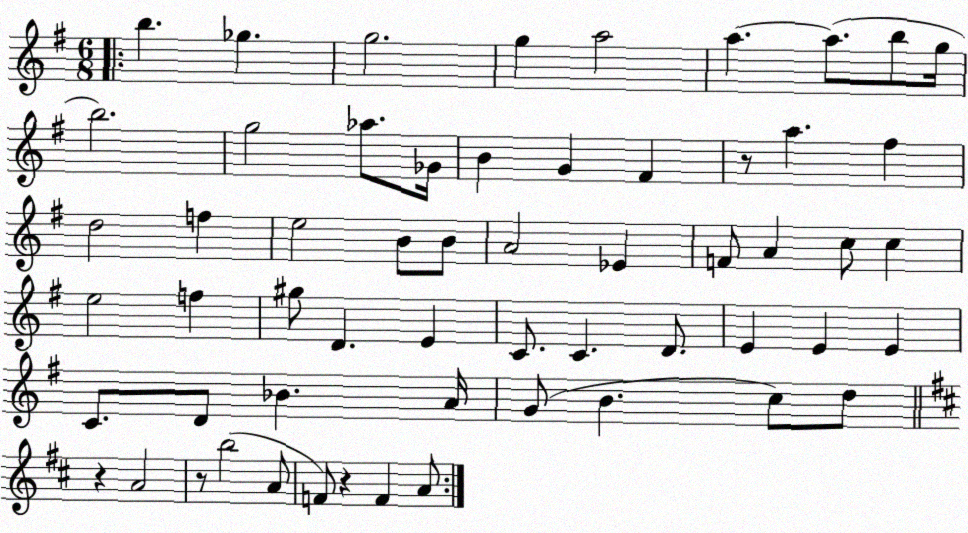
X:1
T:
M:6/8
L:1/8
K:G
|: b3 _g3 | g6 | g2 a4 | a3- (a3/2 b g/2 |
b6) | g4 _a3/2 _G/2 | B2 G2 F2 | z a3 f2 |
d4 =f2 | e4 B B | A4 _E2 | =F A2 c c2 |
e4 =f2 | ^g D3 E2 | C3/2 C3 D3/2 | E2 E2 E2 |
C3/2 D _B3 A/2 | (G B3 c) d ||
K:D
z2 A4 | z (b4 A | =F) z2 =F2 A :|